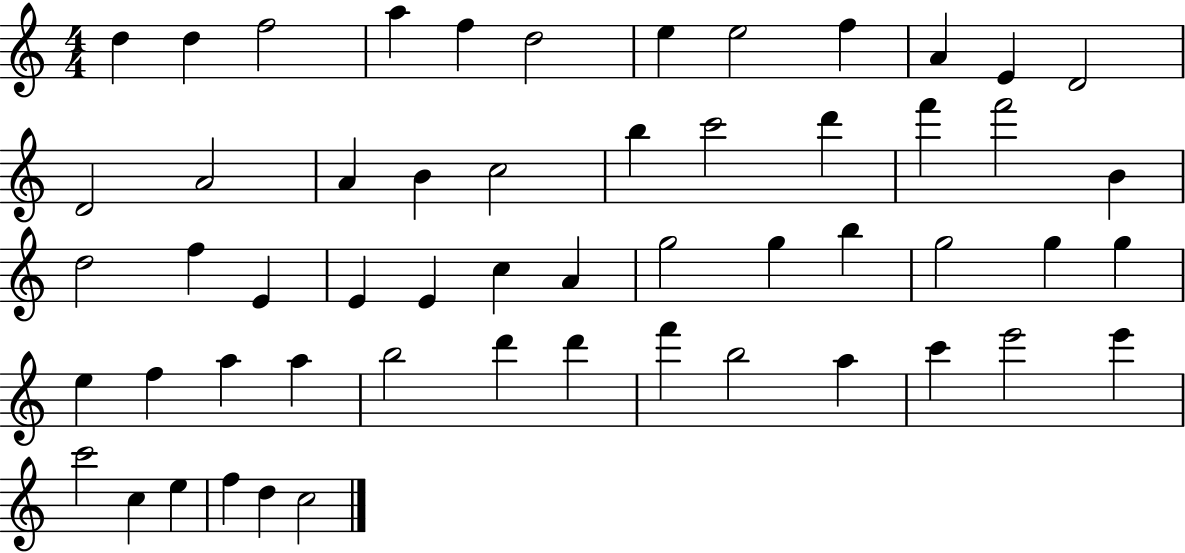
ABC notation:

X:1
T:
M:4/4
L:1/8
K:C
d2 d2 f4 | a2 f2 d4 | e2 e4 f2 | A2 E2 D4 |
D4 A4 | A2 B2 c4 | b2 c'4 d'2 | f'2 f'4 B2 |
d4 f2 E2 | E2 E2 c2 A2 | g4 g2 b2 | g4 g2 g2 |
e2 f2 a2 a2 | b4 d'2 d'2 | f'2 b4 a2 | c'2 e'4 e'2 |
c'4 c2 e2 | f2 d2 c4 |]